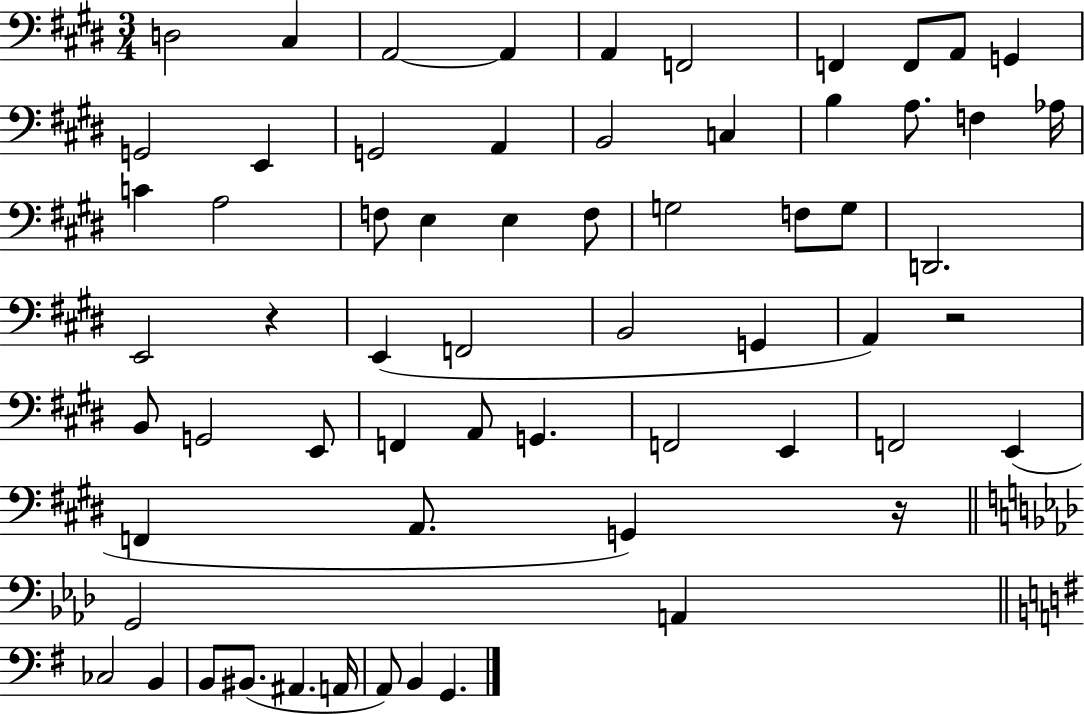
D3/h C#3/q A2/h A2/q A2/q F2/h F2/q F2/e A2/e G2/q G2/h E2/q G2/h A2/q B2/h C3/q B3/q A3/e. F3/q Ab3/s C4/q A3/h F3/e E3/q E3/q F3/e G3/h F3/e G3/e D2/h. E2/h R/q E2/q F2/h B2/h G2/q A2/q R/h B2/e G2/h E2/e F2/q A2/e G2/q. F2/h E2/q F2/h E2/q F2/q A2/e. G2/q R/s G2/h A2/q Cb3/h B2/q B2/e B#2/e. A#2/q. A2/s A2/e B2/q G2/q.